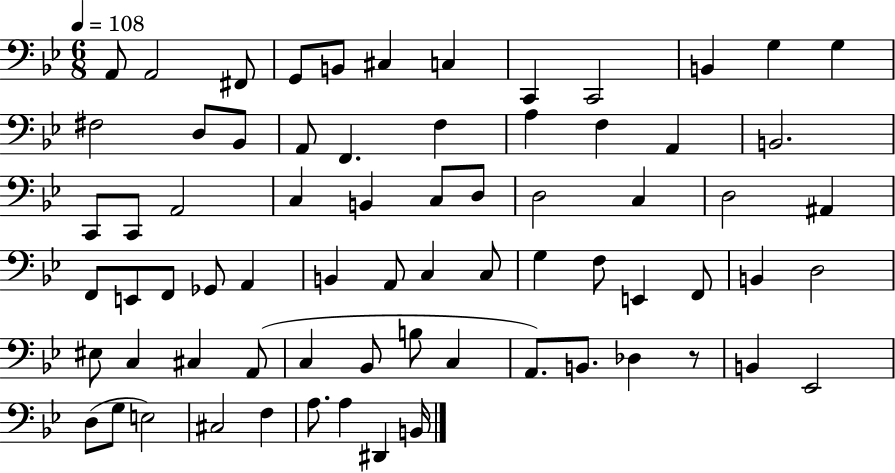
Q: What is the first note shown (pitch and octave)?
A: A2